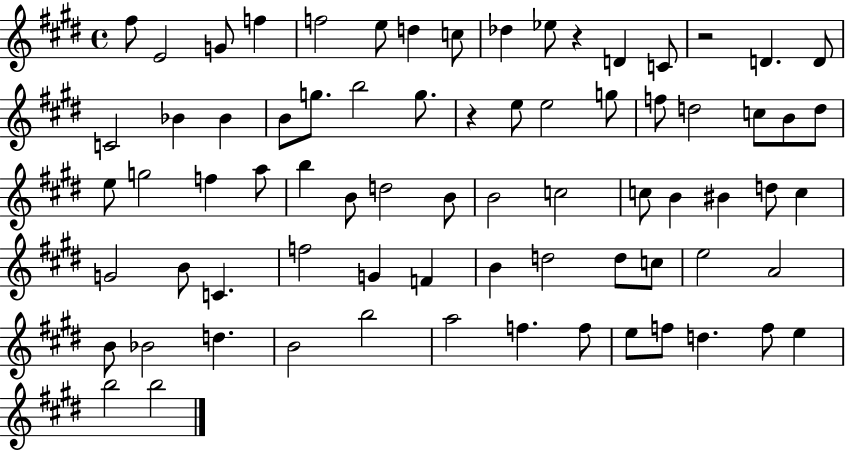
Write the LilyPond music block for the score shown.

{
  \clef treble
  \time 4/4
  \defaultTimeSignature
  \key e \major
  fis''8 e'2 g'8 f''4 | f''2 e''8 d''4 c''8 | des''4 ees''8 r4 d'4 c'8 | r2 d'4. d'8 | \break c'2 bes'4 bes'4 | b'8 g''8. b''2 g''8. | r4 e''8 e''2 g''8 | f''8 d''2 c''8 b'8 d''8 | \break e''8 g''2 f''4 a''8 | b''4 b'8 d''2 b'8 | b'2 c''2 | c''8 b'4 bis'4 d''8 c''4 | \break g'2 b'8 c'4. | f''2 g'4 f'4 | b'4 d''2 d''8 c''8 | e''2 a'2 | \break b'8 bes'2 d''4. | b'2 b''2 | a''2 f''4. f''8 | e''8 f''8 d''4. f''8 e''4 | \break b''2 b''2 | \bar "|."
}